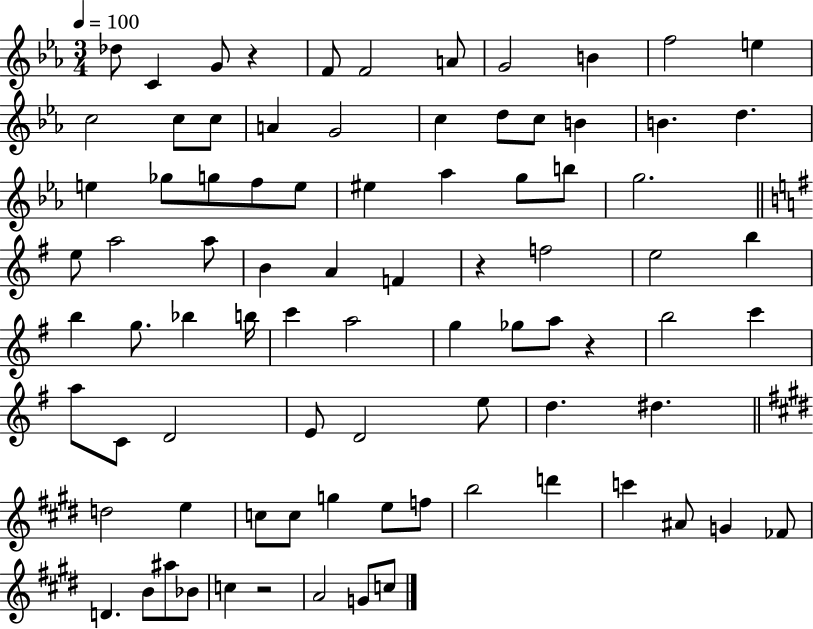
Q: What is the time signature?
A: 3/4